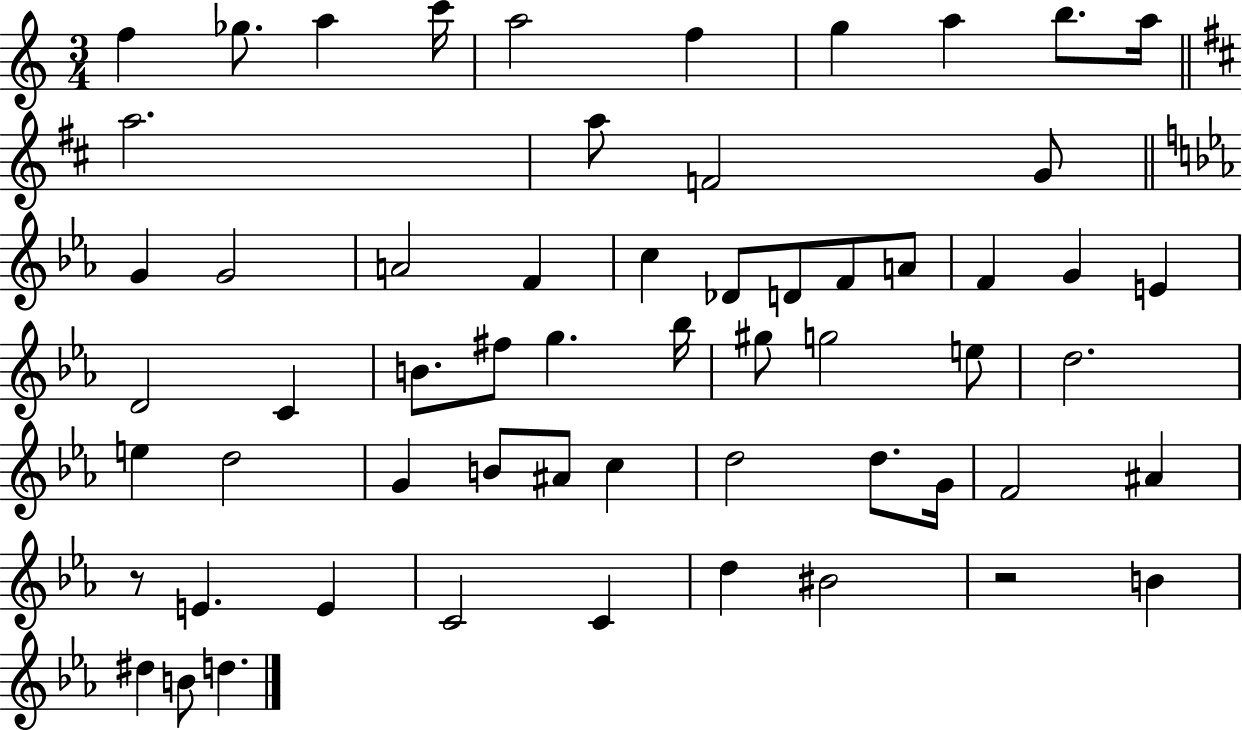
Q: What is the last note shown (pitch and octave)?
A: D5